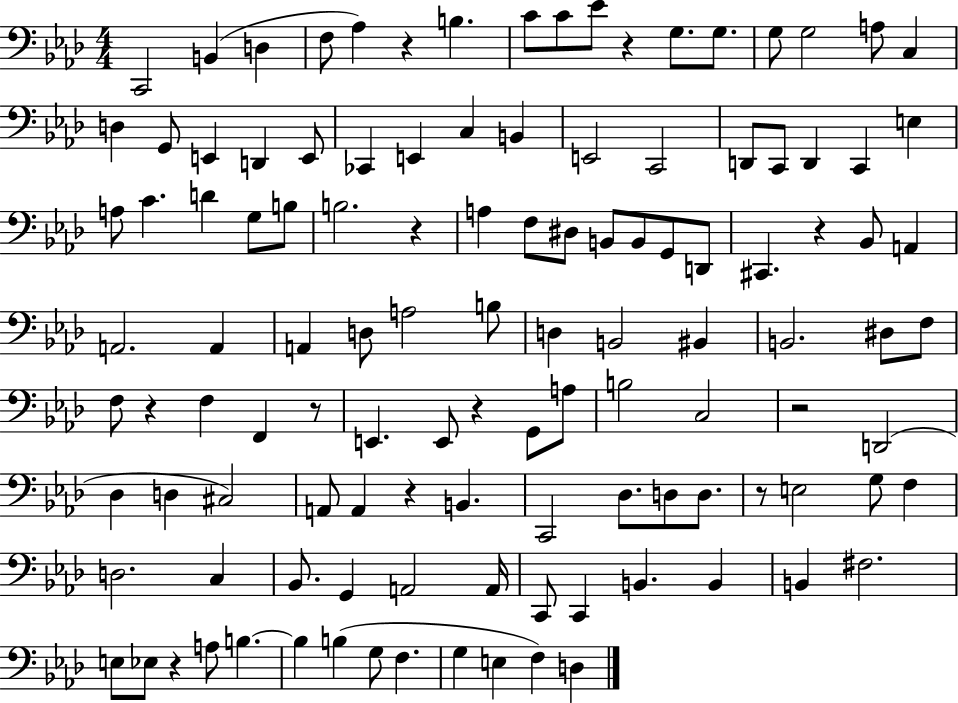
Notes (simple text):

C2/h B2/q D3/q F3/e Ab3/q R/q B3/q. C4/e C4/e Eb4/e R/q G3/e. G3/e. G3/e G3/h A3/e C3/q D3/q G2/e E2/q D2/q E2/e Cb2/q E2/q C3/q B2/q E2/h C2/h D2/e C2/e D2/q C2/q E3/q A3/e C4/q. D4/q G3/e B3/e B3/h. R/q A3/q F3/e D#3/e B2/e B2/e G2/e D2/e C#2/q. R/q Bb2/e A2/q A2/h. A2/q A2/q D3/e A3/h B3/e D3/q B2/h B#2/q B2/h. D#3/e F3/e F3/e R/q F3/q F2/q R/e E2/q. E2/e R/q G2/e A3/e B3/h C3/h R/h D2/h Db3/q D3/q C#3/h A2/e A2/q R/q B2/q. C2/h Db3/e. D3/e D3/e. R/e E3/h G3/e F3/q D3/h. C3/q Bb2/e. G2/q A2/h A2/s C2/e C2/q B2/q. B2/q B2/q F#3/h. E3/e Eb3/e R/q A3/e B3/q. B3/q B3/q G3/e F3/q. G3/q E3/q F3/q D3/q